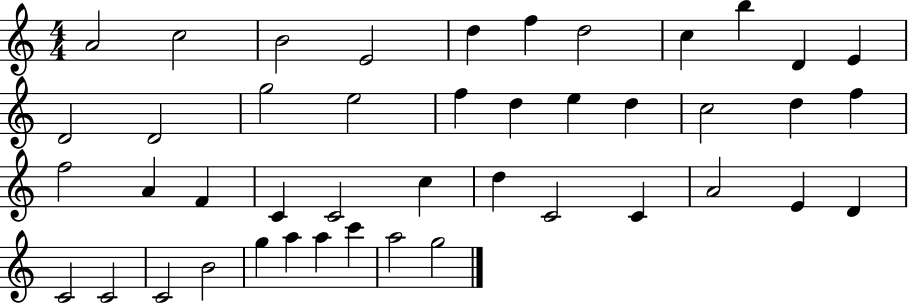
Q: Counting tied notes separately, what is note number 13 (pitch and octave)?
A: D4